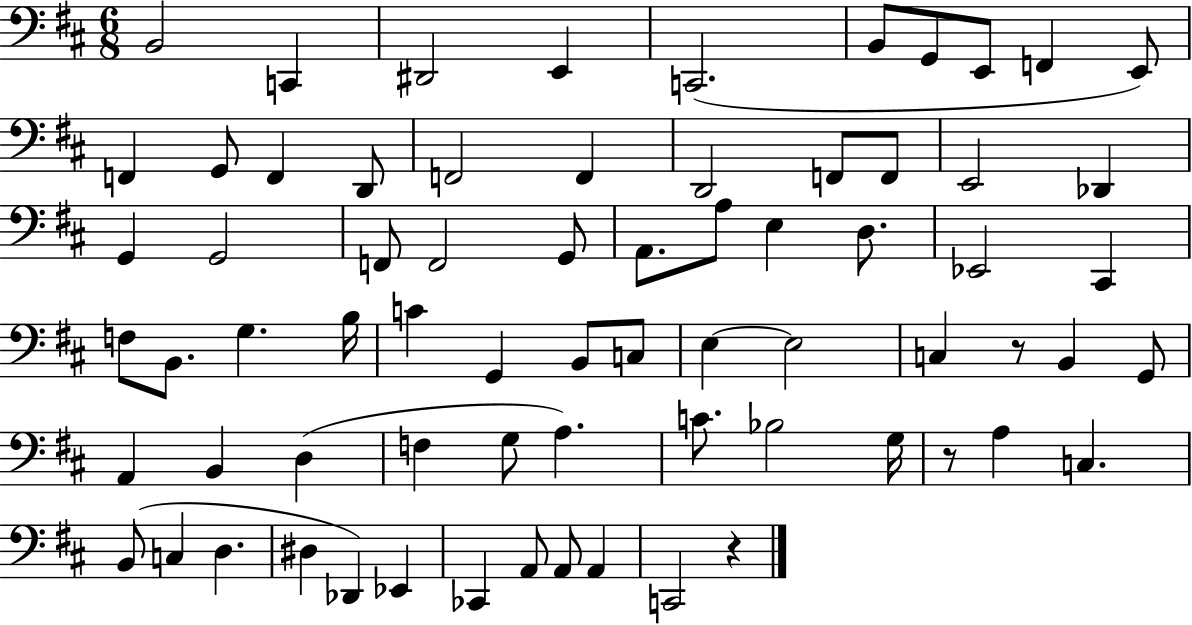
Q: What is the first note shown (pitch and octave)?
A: B2